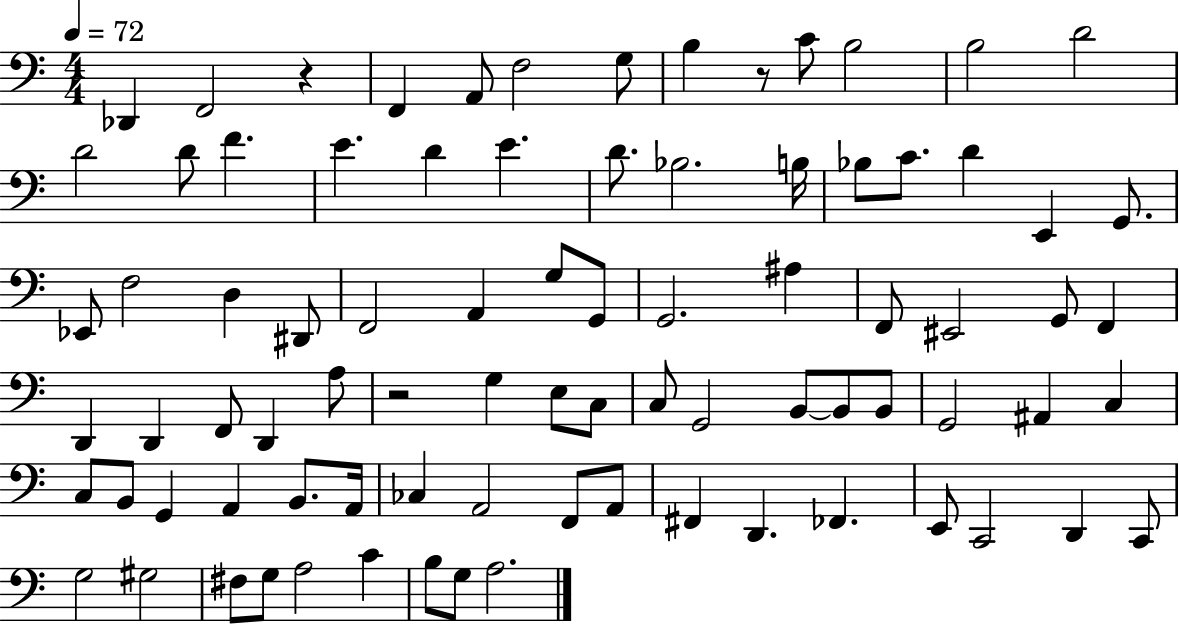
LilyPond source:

{
  \clef bass
  \numericTimeSignature
  \time 4/4
  \key c \major
  \tempo 4 = 72
  des,4 f,2 r4 | f,4 a,8 f2 g8 | b4 r8 c'8 b2 | b2 d'2 | \break d'2 d'8 f'4. | e'4. d'4 e'4. | d'8. bes2. b16 | bes8 c'8. d'4 e,4 g,8. | \break ees,8 f2 d4 dis,8 | f,2 a,4 g8 g,8 | g,2. ais4 | f,8 eis,2 g,8 f,4 | \break d,4 d,4 f,8 d,4 a8 | r2 g4 e8 c8 | c8 g,2 b,8~ b,8 b,8 | g,2 ais,4 c4 | \break c8 b,8 g,4 a,4 b,8. a,16 | ces4 a,2 f,8 a,8 | fis,4 d,4. fes,4. | e,8 c,2 d,4 c,8 | \break g2 gis2 | fis8 g8 a2 c'4 | b8 g8 a2. | \bar "|."
}